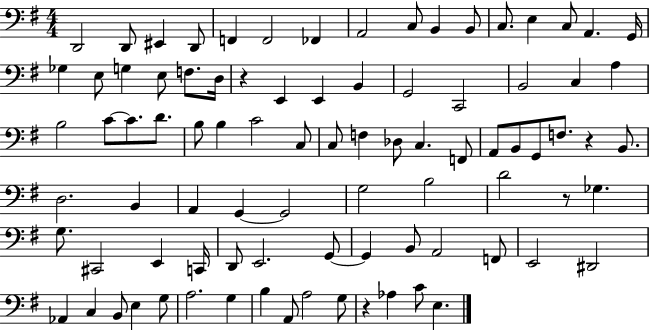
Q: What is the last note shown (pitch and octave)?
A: E3